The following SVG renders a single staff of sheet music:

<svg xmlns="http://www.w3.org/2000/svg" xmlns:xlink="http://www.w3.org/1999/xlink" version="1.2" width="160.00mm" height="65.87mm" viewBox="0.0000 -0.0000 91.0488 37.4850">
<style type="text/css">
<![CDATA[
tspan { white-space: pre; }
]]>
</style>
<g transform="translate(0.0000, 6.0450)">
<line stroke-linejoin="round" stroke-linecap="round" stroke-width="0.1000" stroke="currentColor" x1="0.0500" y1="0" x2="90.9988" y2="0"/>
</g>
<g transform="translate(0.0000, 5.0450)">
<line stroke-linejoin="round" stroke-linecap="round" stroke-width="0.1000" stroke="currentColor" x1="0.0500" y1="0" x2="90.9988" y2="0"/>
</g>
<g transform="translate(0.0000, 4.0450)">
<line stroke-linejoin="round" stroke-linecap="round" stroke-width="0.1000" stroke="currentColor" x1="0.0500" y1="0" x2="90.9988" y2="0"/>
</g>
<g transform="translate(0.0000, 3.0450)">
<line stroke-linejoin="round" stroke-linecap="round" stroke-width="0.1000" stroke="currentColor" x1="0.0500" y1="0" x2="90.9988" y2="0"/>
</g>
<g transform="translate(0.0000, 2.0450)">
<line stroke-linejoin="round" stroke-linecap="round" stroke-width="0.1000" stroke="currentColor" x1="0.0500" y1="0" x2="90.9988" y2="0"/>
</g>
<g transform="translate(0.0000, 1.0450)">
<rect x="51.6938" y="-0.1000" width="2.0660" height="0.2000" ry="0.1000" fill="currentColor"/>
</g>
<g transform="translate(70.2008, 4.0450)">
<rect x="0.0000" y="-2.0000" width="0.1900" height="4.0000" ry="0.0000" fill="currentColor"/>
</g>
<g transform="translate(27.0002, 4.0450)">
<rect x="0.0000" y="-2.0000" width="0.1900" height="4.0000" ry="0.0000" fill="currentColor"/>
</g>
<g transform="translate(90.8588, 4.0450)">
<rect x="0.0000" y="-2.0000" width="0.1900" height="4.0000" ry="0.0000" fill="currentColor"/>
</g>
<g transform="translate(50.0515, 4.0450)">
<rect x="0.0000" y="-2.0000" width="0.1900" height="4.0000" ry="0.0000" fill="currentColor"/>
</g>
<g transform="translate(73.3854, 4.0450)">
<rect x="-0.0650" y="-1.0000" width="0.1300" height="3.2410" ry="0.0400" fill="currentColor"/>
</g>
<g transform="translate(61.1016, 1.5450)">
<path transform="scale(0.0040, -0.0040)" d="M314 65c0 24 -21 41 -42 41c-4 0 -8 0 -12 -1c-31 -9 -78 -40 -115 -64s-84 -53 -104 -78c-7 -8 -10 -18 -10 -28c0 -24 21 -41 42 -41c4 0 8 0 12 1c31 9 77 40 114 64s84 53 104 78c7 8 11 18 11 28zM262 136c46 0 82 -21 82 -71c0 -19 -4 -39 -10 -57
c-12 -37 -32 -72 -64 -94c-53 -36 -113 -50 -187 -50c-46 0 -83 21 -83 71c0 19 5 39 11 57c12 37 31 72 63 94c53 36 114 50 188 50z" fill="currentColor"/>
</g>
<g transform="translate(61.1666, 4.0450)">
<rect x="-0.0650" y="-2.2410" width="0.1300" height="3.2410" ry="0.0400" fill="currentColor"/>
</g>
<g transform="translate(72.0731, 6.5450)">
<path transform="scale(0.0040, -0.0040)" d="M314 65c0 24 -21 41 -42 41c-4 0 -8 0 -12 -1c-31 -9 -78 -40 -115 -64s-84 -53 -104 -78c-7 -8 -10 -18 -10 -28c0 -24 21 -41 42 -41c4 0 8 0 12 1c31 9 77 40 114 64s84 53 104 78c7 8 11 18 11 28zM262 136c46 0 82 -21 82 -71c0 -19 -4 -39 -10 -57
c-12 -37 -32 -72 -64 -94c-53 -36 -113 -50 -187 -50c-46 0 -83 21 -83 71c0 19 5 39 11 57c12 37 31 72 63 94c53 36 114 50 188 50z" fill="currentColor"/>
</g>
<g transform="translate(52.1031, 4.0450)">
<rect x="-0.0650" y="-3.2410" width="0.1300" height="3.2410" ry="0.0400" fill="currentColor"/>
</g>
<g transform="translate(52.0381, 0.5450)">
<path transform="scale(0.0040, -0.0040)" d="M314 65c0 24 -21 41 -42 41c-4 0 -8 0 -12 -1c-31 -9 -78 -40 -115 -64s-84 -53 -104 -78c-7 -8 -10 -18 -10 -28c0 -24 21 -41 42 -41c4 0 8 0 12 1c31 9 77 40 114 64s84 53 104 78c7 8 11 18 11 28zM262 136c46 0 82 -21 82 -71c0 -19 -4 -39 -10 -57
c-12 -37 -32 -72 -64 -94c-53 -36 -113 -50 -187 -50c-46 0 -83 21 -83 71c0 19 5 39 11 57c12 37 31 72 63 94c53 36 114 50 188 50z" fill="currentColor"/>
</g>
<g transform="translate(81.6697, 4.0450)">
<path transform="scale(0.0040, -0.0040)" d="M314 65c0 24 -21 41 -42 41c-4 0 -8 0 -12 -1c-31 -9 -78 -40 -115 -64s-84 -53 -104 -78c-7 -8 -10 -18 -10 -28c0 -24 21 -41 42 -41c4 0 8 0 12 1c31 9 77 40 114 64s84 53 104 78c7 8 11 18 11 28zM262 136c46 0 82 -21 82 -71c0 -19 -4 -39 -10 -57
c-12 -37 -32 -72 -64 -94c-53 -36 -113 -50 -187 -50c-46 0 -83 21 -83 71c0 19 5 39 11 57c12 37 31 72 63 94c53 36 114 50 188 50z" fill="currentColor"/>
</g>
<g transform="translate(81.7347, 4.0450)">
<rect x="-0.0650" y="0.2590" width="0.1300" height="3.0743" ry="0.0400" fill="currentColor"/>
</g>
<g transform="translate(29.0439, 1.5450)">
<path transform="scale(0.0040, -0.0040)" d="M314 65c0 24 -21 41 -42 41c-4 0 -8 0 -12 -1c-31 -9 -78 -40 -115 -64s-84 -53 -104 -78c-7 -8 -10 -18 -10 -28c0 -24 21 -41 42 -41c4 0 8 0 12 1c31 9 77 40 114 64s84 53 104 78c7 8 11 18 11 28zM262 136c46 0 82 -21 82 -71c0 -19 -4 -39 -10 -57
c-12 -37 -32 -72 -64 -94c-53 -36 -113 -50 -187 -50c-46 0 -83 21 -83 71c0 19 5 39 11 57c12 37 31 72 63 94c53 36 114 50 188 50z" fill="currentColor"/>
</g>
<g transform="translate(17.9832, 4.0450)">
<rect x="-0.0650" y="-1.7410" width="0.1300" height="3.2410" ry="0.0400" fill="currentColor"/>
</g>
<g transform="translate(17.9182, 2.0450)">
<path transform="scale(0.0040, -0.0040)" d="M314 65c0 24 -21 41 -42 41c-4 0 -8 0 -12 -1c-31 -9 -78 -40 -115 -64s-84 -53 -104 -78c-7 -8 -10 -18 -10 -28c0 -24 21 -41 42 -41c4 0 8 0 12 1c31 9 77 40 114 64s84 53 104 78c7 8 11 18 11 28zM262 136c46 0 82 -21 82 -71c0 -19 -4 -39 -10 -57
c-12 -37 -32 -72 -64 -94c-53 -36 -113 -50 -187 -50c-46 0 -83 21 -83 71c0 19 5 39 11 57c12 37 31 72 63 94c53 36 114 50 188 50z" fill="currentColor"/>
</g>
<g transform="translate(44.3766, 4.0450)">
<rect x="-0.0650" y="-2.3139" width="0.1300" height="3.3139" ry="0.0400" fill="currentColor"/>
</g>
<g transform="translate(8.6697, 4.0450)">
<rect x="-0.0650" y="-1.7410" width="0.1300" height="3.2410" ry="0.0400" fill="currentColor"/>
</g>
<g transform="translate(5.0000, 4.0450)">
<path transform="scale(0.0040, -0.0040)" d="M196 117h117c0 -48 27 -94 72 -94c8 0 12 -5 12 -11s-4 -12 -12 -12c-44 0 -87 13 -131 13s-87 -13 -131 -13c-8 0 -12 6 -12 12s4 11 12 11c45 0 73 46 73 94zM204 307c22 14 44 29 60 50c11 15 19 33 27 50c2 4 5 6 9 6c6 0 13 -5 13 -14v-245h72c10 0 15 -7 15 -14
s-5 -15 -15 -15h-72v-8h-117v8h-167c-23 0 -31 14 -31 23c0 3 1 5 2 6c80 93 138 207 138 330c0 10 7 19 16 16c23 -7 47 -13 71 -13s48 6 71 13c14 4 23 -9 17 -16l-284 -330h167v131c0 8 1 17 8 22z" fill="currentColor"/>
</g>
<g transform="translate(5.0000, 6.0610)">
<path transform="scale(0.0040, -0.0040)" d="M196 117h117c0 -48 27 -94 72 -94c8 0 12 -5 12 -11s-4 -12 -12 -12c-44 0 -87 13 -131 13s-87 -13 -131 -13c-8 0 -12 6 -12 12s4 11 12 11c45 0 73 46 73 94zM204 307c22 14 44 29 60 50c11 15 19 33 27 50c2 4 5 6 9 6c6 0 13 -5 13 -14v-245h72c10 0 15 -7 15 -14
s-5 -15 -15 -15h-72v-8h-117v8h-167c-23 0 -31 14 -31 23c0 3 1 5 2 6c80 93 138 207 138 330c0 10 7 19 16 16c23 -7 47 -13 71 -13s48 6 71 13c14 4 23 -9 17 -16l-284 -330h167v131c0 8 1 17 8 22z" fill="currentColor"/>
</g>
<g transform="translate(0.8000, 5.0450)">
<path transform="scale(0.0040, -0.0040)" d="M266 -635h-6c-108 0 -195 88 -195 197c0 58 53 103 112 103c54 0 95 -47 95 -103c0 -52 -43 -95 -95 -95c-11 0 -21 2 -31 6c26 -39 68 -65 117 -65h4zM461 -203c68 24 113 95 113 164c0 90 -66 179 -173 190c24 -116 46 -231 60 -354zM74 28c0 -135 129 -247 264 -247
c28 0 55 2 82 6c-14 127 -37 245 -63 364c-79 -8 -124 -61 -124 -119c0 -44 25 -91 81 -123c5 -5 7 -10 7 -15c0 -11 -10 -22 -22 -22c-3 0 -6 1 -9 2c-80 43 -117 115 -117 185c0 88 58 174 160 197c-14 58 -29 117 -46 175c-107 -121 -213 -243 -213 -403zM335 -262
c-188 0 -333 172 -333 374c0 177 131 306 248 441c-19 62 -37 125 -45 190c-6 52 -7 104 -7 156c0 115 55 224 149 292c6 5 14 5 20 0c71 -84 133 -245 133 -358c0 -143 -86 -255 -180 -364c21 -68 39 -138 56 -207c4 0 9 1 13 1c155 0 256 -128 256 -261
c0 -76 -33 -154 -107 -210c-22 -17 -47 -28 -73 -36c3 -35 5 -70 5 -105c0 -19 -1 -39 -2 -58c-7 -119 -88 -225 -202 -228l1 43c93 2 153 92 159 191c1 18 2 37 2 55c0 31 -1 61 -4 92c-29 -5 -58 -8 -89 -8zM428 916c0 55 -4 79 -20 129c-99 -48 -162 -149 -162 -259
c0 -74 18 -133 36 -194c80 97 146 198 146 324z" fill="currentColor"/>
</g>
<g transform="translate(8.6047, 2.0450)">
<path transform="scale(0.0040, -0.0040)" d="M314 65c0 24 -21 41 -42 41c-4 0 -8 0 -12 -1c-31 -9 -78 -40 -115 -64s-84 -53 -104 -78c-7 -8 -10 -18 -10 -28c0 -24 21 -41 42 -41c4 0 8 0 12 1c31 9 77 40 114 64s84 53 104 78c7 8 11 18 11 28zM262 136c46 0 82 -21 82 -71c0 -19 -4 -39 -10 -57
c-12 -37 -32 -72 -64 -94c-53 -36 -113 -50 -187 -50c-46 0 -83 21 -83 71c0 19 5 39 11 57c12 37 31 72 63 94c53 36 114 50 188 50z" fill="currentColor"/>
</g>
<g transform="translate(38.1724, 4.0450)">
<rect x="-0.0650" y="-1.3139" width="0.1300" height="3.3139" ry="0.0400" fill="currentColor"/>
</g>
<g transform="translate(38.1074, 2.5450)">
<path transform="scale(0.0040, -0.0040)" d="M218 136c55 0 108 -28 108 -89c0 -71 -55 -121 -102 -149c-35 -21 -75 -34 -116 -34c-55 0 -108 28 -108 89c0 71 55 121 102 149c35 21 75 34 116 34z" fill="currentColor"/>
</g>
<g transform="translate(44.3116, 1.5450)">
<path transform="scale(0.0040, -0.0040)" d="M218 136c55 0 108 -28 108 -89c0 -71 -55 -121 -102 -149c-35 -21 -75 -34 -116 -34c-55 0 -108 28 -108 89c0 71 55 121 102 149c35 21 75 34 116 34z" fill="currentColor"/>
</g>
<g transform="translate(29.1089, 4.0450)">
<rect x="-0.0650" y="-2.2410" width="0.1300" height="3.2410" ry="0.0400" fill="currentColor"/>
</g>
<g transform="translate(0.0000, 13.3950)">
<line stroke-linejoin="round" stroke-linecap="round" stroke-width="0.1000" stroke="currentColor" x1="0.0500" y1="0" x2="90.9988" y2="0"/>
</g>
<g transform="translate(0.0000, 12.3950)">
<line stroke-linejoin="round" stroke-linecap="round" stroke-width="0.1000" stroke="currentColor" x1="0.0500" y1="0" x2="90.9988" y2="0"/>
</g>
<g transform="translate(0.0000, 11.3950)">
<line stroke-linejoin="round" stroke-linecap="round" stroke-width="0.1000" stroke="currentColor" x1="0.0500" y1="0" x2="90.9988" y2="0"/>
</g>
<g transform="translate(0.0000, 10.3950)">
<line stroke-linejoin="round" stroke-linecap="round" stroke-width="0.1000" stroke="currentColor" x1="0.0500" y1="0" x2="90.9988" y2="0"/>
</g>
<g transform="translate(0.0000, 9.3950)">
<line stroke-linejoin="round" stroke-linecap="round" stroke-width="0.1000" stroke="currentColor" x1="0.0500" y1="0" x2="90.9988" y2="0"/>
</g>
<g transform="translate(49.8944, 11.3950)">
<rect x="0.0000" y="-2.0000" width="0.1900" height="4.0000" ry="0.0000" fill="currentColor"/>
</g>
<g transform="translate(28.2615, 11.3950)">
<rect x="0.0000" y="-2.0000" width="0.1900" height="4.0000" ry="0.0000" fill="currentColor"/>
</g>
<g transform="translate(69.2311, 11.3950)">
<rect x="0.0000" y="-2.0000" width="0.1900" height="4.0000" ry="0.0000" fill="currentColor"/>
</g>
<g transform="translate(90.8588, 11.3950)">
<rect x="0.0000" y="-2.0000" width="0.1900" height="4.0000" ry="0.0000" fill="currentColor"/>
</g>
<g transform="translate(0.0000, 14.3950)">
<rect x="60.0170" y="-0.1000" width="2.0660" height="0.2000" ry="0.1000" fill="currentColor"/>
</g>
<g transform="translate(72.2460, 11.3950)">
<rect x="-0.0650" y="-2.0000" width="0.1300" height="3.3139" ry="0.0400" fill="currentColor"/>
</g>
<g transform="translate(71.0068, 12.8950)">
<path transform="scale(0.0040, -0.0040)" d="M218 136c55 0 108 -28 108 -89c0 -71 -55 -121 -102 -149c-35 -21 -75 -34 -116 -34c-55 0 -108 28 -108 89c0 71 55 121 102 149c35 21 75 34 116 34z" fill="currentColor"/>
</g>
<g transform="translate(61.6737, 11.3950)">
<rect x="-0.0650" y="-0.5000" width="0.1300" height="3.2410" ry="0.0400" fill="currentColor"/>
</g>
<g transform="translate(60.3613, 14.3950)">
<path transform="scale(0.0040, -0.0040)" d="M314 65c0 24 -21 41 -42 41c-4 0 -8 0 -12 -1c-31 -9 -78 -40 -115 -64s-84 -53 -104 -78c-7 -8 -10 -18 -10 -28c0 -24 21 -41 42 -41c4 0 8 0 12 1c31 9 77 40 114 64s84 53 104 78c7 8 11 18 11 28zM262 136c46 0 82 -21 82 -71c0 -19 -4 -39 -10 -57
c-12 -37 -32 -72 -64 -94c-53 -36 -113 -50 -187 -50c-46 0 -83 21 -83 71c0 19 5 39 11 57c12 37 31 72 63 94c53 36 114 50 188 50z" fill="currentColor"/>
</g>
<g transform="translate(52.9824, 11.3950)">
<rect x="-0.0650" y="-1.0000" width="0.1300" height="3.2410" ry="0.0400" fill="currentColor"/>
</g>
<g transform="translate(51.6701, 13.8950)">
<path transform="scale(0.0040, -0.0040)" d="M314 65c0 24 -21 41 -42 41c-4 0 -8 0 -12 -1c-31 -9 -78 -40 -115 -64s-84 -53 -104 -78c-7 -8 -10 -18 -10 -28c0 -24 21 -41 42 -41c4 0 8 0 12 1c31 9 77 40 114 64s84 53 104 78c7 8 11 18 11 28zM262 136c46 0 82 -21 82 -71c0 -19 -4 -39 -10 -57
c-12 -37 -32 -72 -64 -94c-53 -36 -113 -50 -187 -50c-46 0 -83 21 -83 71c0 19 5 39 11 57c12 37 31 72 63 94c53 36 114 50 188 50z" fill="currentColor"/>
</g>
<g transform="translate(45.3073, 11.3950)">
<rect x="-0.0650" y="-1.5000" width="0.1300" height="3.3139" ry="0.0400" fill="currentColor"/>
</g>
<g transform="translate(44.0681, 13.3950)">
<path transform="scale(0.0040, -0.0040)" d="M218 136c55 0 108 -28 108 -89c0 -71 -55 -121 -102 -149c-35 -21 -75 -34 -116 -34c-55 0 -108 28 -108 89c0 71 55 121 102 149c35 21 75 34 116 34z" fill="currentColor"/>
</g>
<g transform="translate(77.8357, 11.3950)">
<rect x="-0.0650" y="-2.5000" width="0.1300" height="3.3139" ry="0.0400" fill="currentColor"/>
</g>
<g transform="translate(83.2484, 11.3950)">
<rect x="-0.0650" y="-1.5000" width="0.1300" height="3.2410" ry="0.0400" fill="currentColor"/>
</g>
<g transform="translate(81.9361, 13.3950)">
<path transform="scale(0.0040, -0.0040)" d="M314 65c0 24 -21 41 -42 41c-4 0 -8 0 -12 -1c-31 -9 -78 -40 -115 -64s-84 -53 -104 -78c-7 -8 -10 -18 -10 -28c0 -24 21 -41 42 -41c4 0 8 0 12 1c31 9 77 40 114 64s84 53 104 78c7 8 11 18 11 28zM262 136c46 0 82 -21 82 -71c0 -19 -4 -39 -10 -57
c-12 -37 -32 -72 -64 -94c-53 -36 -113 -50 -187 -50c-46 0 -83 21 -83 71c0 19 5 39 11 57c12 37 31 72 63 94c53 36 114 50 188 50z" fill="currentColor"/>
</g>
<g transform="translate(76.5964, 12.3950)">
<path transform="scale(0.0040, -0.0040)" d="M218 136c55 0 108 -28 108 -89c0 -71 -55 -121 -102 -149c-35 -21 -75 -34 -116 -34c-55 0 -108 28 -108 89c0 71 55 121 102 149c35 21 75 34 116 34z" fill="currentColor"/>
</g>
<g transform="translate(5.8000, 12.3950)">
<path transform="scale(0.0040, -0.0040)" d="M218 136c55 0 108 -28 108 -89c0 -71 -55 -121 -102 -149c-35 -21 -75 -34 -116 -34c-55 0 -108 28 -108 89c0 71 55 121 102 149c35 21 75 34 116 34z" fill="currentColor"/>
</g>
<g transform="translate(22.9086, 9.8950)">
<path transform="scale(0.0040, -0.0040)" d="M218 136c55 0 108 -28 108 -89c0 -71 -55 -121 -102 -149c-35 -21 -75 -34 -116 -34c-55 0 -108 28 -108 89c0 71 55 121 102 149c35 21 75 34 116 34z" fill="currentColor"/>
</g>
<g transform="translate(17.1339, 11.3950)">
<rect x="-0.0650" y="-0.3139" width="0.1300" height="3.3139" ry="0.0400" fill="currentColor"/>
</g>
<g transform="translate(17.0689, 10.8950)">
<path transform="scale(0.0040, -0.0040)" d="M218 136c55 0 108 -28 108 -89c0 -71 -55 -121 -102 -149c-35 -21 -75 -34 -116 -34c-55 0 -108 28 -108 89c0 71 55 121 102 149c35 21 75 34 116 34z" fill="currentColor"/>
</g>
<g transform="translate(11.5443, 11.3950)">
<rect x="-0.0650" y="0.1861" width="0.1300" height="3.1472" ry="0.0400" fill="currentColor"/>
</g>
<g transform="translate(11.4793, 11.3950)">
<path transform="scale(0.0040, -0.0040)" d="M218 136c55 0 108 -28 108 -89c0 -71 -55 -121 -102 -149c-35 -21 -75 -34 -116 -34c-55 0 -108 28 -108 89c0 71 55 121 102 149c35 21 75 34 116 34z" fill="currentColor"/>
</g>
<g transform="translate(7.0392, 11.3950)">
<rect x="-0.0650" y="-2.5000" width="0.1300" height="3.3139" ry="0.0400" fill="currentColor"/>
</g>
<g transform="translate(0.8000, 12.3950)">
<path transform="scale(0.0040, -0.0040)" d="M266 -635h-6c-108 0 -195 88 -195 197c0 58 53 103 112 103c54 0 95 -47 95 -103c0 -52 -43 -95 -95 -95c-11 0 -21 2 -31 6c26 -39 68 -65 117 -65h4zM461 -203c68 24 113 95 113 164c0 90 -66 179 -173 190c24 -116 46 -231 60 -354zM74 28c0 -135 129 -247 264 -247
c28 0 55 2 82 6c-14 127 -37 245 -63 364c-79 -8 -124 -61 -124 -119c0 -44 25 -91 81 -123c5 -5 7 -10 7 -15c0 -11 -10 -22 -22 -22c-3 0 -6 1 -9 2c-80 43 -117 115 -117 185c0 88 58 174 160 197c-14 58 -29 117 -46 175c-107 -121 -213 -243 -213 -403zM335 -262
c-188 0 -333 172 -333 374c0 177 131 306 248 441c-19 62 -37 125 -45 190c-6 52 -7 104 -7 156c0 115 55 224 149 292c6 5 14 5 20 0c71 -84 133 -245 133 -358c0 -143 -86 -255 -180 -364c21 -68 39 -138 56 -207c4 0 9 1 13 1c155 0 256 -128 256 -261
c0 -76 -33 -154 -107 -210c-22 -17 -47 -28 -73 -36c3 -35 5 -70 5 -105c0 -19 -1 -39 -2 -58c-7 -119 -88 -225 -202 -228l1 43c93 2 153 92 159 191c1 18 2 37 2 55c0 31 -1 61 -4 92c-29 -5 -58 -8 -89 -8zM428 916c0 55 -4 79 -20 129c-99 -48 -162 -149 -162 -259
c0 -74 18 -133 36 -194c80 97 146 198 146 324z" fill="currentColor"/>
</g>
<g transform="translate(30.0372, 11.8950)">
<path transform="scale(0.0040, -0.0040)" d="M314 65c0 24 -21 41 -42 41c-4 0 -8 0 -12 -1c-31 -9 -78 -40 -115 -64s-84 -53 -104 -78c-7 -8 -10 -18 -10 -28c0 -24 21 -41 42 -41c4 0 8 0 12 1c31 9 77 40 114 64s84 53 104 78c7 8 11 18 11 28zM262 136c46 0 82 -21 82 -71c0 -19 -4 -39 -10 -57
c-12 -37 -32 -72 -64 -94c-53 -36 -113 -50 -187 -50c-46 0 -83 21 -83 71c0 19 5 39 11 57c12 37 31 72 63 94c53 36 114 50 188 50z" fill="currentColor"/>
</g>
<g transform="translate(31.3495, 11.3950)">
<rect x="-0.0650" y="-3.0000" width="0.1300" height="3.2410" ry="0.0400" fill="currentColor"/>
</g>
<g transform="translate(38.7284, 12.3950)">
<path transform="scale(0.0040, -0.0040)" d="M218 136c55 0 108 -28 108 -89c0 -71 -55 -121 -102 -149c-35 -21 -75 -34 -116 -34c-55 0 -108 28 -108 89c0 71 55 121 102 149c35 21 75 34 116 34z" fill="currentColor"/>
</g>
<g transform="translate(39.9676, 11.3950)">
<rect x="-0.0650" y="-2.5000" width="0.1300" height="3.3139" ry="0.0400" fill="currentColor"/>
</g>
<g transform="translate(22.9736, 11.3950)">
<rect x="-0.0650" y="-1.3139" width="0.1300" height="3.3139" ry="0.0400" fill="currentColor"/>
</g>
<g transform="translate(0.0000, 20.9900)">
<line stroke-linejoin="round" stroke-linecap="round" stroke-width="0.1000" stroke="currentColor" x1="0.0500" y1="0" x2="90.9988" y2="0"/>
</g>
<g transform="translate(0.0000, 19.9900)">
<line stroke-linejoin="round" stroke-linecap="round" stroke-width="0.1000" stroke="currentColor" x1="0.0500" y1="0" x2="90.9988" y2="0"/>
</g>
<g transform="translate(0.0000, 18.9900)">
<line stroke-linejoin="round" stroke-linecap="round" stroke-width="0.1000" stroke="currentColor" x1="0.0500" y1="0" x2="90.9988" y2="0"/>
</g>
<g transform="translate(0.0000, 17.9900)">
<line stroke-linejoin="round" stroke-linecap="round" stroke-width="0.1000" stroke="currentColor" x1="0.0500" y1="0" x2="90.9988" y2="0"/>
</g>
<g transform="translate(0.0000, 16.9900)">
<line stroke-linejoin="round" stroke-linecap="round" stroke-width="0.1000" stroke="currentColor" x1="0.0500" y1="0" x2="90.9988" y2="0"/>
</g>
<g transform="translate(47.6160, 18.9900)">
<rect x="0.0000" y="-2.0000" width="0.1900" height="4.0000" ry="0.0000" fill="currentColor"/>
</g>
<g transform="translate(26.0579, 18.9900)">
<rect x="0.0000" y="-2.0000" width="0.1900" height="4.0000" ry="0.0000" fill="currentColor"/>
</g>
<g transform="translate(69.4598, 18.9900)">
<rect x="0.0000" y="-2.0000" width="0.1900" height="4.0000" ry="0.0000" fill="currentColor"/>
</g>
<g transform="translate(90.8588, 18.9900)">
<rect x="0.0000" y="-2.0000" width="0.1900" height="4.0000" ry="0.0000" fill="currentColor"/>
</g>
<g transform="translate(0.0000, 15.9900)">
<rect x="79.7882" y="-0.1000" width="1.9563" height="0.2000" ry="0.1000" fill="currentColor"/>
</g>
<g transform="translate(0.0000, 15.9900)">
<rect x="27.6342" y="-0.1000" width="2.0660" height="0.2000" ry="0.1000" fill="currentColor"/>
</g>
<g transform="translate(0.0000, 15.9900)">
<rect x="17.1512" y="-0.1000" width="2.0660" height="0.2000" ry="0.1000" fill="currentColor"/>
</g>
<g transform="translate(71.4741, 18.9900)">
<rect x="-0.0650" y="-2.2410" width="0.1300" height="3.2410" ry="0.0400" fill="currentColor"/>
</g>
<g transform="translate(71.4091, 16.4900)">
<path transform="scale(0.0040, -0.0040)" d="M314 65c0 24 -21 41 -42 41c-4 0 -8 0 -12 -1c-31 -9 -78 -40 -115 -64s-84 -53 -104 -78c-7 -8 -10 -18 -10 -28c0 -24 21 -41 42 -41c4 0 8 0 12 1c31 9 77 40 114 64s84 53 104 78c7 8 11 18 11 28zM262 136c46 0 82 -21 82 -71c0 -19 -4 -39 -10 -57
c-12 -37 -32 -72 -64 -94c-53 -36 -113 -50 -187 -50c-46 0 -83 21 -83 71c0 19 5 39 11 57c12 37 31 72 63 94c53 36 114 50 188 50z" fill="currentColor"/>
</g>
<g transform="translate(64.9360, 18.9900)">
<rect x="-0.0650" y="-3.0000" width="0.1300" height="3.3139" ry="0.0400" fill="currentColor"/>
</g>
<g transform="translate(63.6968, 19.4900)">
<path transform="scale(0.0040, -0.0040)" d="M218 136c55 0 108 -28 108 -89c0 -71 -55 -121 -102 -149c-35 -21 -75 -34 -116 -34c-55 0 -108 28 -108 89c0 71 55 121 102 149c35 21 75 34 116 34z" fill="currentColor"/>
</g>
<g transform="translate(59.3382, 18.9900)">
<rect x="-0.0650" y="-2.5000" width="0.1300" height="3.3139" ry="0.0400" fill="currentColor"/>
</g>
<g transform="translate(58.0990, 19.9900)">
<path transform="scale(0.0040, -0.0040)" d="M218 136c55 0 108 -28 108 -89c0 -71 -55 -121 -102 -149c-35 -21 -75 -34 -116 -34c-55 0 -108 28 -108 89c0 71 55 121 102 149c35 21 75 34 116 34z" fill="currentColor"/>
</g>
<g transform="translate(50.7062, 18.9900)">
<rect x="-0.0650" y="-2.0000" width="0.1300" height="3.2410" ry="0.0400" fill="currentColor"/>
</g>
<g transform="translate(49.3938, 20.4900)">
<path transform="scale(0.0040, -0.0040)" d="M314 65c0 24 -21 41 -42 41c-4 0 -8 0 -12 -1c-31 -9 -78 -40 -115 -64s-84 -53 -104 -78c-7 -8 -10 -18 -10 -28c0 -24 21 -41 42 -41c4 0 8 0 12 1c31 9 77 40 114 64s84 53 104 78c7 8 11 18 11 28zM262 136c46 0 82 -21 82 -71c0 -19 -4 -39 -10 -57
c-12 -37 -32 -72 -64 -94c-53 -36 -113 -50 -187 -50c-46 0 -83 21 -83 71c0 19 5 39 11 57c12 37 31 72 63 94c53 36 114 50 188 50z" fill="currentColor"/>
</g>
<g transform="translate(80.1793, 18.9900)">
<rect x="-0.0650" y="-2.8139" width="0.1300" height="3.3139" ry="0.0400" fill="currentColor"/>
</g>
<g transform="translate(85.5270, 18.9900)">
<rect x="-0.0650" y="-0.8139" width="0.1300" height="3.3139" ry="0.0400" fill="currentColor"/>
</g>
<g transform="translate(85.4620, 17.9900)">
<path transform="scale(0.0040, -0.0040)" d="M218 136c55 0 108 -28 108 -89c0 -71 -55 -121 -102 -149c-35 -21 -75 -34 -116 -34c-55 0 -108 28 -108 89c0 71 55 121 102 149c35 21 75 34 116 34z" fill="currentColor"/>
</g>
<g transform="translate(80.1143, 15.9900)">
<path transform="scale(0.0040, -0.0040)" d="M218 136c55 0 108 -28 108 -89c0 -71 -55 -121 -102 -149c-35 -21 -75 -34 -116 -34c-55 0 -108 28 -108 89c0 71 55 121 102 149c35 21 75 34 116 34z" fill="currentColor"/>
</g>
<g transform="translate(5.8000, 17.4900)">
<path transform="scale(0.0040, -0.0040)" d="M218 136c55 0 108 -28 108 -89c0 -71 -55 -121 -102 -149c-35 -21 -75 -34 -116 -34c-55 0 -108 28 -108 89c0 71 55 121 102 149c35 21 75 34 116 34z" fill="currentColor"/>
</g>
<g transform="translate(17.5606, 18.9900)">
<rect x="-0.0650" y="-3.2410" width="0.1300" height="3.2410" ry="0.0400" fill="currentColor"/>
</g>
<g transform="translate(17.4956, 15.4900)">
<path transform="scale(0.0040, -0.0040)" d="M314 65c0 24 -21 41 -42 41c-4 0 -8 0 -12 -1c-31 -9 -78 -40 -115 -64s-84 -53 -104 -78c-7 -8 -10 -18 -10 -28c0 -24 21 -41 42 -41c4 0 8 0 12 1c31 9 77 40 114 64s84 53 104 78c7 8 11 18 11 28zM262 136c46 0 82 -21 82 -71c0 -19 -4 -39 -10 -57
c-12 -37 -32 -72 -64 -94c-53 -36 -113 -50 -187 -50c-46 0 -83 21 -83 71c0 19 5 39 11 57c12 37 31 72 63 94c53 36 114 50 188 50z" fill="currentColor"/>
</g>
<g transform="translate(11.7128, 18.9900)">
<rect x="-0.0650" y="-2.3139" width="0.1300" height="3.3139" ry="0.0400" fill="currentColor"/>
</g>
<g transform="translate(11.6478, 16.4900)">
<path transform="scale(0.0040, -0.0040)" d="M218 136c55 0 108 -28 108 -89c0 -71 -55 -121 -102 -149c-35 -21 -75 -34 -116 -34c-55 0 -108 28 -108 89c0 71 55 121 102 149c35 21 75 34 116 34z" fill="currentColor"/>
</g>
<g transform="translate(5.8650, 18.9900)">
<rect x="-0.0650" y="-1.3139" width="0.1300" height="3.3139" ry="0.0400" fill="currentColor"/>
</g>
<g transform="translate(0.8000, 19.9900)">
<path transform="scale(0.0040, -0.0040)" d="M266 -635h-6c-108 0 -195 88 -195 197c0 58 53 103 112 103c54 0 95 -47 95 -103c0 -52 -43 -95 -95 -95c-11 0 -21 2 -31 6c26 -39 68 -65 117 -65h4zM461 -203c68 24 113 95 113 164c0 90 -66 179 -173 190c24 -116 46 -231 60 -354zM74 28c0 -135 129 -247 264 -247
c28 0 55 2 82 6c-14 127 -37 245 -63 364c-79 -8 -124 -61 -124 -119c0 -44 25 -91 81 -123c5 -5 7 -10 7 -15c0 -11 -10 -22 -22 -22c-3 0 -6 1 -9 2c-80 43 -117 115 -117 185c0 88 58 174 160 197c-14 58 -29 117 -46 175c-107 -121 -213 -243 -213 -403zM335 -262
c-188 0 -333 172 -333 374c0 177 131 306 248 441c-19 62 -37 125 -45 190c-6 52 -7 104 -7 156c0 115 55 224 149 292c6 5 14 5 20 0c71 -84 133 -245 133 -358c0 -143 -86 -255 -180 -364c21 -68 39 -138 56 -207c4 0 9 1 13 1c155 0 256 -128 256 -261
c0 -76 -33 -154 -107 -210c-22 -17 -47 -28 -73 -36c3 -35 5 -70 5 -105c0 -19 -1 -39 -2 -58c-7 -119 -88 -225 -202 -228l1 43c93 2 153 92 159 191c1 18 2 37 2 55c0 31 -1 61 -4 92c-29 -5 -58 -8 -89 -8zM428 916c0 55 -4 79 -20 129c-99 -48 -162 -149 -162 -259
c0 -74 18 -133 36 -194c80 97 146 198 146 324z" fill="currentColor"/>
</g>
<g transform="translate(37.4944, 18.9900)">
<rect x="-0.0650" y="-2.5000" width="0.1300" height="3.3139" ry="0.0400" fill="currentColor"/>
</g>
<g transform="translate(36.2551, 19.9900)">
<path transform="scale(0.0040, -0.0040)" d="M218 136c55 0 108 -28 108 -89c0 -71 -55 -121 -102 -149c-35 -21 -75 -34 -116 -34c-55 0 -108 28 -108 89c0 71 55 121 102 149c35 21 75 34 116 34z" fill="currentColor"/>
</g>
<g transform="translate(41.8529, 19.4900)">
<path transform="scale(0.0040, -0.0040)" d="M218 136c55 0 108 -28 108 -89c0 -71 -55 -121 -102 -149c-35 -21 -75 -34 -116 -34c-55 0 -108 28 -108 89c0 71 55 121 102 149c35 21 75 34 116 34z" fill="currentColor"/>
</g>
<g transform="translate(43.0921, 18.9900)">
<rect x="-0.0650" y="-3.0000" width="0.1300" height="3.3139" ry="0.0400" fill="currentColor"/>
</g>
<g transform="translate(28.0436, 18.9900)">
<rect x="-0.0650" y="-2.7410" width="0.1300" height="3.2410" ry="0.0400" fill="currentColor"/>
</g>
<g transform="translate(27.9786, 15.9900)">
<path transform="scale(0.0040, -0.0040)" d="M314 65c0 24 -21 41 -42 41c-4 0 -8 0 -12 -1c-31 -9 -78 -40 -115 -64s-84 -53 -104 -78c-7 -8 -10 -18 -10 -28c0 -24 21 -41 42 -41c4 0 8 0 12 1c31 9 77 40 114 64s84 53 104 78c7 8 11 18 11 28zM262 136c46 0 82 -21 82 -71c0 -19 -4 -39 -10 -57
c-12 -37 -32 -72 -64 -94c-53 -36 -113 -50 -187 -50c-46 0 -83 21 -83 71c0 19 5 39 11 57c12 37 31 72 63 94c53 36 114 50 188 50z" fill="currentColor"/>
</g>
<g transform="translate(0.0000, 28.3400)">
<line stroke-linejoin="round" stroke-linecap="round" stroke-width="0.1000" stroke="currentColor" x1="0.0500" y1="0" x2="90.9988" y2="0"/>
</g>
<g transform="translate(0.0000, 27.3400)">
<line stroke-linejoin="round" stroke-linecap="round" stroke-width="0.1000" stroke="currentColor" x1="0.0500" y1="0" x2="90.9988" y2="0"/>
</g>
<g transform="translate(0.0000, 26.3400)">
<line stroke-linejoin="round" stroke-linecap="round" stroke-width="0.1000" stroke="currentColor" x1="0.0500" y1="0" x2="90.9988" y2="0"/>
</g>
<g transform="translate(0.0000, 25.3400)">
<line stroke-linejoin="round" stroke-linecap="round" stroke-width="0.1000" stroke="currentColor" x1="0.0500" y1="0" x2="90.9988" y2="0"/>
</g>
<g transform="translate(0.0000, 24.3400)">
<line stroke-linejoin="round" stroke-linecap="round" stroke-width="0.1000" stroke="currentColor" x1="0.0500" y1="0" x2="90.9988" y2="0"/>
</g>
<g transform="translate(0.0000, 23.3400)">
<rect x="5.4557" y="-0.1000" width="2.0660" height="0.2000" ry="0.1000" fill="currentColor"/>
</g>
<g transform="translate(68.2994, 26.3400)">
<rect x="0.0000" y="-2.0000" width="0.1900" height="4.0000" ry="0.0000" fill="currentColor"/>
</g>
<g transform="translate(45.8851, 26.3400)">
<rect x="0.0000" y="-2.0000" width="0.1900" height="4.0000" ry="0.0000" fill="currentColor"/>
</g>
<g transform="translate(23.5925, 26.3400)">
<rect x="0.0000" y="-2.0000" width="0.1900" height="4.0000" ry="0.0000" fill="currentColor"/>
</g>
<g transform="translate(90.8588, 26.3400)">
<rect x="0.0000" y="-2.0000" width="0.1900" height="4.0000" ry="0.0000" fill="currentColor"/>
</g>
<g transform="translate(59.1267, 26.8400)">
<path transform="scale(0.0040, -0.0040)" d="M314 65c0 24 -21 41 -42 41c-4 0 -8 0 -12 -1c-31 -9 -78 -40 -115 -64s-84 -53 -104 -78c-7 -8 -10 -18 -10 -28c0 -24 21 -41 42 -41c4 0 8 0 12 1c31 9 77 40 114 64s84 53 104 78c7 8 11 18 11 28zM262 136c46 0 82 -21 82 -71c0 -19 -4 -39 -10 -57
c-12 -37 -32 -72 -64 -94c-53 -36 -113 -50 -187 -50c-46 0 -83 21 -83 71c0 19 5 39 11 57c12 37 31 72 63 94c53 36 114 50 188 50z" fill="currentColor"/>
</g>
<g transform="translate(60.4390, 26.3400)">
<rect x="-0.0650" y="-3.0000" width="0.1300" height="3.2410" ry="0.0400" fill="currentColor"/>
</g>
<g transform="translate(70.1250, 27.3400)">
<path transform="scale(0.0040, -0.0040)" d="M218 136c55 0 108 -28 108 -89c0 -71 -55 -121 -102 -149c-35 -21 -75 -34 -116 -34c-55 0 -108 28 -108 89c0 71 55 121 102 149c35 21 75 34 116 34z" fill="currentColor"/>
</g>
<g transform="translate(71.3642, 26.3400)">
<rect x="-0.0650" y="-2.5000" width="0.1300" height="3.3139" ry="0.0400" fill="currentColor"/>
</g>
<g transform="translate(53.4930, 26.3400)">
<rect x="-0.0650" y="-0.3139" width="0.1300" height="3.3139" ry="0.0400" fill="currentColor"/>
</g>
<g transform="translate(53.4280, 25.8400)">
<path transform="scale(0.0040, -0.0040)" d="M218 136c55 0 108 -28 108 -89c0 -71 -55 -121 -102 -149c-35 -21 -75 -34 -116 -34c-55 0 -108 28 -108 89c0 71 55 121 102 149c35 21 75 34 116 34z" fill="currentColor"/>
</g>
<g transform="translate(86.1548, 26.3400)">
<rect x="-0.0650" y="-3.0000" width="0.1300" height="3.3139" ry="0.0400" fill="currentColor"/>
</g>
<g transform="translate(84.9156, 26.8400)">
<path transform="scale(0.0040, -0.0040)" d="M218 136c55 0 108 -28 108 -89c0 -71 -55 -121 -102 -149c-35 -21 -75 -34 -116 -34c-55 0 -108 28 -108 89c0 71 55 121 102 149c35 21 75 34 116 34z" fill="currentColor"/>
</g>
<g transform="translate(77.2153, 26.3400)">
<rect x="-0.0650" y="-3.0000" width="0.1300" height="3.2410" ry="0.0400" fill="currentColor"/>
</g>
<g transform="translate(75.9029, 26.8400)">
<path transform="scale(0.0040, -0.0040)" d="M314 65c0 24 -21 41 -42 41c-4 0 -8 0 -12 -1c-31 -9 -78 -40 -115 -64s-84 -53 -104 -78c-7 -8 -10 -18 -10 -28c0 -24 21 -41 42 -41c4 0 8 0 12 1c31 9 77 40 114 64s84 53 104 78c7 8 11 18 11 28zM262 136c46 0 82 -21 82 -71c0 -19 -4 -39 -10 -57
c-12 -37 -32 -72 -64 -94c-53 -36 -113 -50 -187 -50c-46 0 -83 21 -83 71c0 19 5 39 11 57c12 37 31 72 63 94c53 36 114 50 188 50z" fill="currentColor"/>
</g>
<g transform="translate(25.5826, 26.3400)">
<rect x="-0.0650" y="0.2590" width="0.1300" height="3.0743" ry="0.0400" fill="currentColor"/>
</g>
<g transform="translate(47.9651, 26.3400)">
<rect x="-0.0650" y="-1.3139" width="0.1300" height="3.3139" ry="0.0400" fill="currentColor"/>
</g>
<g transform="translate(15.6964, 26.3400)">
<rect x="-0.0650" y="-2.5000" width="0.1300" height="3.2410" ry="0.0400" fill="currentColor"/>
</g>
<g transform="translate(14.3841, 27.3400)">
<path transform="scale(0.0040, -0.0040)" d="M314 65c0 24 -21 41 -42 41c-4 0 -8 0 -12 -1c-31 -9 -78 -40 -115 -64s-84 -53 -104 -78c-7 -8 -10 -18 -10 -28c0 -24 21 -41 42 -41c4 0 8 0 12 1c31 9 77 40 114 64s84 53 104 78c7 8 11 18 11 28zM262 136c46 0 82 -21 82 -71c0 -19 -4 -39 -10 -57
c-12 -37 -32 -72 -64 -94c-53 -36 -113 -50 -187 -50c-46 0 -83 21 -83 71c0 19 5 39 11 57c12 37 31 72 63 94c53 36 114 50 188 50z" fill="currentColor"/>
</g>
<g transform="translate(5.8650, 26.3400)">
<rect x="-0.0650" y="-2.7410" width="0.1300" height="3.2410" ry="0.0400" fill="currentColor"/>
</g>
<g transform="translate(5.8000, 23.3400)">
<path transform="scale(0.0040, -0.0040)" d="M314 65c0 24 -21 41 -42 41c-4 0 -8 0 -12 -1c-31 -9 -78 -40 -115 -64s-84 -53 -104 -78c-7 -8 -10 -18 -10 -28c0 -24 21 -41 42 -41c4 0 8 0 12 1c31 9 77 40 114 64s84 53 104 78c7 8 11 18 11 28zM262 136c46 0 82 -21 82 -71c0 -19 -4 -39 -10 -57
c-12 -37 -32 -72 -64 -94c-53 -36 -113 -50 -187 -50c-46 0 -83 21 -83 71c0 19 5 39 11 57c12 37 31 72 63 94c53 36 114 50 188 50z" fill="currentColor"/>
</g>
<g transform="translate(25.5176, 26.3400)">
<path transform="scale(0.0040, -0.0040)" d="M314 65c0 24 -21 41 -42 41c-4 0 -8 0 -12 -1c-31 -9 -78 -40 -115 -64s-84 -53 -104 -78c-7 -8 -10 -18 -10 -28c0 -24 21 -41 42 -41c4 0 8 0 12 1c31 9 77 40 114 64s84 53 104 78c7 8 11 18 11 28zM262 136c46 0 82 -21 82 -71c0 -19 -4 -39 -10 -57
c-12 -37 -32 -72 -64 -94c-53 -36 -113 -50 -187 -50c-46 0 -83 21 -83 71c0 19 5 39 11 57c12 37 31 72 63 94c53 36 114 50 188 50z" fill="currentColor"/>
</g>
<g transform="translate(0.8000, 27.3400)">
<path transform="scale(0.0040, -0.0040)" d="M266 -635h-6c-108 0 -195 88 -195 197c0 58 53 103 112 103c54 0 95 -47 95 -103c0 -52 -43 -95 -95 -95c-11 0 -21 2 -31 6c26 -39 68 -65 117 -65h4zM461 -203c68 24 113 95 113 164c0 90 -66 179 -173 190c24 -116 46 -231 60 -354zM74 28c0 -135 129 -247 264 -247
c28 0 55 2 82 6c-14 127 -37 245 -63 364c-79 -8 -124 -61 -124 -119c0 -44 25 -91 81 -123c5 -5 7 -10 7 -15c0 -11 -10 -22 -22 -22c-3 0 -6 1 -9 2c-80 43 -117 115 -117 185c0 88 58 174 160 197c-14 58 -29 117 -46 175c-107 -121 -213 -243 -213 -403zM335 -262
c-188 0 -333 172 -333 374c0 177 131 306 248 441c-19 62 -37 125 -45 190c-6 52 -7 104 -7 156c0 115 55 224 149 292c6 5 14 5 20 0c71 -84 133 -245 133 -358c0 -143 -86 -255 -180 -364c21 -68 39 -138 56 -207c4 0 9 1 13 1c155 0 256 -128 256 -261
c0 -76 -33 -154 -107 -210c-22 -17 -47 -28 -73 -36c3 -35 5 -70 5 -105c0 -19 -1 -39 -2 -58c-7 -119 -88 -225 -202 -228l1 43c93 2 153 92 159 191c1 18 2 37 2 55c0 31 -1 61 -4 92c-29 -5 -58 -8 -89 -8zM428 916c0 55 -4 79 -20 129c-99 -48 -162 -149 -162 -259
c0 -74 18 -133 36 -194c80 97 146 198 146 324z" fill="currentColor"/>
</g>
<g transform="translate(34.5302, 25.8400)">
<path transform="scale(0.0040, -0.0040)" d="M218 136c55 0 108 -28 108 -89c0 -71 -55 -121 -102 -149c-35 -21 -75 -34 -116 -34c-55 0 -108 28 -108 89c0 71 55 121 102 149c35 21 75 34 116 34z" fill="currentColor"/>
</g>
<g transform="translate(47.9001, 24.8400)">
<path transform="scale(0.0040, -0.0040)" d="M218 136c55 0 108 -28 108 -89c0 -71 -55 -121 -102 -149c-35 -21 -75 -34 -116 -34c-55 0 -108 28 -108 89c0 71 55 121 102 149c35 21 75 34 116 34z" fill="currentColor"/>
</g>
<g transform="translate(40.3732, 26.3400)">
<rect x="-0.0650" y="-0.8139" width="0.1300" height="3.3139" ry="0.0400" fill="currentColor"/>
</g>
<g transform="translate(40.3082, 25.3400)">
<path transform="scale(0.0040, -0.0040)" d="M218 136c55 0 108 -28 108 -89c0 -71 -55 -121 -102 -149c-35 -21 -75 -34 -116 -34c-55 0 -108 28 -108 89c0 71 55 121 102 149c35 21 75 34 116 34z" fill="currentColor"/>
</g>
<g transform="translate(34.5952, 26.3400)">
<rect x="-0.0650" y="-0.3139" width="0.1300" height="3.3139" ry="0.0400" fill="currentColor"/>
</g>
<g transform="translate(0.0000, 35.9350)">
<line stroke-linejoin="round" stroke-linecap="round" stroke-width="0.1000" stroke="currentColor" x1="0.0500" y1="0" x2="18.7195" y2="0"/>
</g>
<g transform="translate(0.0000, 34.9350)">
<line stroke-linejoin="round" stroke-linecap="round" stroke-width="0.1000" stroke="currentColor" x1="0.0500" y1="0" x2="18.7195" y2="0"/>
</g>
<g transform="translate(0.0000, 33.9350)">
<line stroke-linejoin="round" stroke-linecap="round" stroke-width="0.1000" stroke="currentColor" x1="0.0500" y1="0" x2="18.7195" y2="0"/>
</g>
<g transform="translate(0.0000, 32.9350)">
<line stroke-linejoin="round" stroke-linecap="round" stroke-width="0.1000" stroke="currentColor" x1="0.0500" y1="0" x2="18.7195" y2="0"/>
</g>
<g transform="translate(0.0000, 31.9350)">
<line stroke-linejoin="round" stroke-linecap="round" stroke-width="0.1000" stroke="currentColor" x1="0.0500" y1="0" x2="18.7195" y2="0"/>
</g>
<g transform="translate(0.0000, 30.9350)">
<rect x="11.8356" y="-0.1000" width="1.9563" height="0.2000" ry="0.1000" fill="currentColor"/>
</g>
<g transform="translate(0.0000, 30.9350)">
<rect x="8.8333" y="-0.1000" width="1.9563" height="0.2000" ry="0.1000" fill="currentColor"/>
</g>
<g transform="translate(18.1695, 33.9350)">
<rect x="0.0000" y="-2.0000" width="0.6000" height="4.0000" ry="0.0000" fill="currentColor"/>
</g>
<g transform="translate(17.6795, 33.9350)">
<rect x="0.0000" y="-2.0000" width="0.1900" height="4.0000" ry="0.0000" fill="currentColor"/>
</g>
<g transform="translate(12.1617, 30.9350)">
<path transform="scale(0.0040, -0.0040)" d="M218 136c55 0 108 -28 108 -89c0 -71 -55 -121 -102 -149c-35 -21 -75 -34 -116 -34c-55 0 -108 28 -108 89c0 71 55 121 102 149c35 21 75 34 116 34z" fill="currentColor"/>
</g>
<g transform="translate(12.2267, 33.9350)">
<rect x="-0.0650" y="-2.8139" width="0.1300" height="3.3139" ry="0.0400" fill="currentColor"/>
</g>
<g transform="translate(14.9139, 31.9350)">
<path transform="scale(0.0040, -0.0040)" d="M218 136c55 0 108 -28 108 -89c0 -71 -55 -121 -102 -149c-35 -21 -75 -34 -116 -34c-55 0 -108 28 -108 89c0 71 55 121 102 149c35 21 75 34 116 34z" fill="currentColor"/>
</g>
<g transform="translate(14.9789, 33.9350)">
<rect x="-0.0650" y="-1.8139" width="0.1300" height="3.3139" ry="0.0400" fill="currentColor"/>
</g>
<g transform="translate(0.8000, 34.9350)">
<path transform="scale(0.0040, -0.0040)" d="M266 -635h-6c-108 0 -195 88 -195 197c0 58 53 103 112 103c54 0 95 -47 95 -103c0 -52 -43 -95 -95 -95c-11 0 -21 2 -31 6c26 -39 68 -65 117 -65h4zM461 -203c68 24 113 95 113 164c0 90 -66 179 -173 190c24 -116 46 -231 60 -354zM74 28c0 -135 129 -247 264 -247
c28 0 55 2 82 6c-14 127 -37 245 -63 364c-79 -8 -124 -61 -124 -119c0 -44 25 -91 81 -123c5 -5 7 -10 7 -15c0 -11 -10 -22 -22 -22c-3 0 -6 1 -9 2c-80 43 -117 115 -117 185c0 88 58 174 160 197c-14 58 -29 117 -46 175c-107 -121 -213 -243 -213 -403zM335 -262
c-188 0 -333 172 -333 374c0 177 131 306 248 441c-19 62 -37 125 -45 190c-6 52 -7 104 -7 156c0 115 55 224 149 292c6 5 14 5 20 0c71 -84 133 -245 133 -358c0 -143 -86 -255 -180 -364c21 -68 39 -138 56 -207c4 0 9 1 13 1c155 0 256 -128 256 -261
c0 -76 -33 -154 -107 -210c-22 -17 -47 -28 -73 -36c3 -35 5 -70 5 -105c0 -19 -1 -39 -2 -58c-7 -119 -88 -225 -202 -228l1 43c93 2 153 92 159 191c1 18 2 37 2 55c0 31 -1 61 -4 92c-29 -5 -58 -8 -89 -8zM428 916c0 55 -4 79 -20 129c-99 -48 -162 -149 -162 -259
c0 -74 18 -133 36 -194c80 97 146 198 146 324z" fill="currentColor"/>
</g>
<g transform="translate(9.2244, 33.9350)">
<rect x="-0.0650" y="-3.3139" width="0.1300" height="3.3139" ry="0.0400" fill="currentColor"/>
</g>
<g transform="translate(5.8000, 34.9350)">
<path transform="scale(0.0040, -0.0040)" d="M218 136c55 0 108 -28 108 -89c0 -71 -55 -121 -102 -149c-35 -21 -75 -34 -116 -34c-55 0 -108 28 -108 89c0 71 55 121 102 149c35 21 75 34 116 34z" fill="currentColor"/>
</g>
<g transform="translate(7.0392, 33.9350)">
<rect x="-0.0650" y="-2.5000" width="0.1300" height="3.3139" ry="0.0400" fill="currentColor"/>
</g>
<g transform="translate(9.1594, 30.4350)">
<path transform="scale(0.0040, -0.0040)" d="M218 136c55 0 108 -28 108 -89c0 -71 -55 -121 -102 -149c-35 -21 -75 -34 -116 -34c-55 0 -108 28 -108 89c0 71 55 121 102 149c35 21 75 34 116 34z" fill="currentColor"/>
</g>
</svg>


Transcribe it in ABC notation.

X:1
T:
M:4/4
L:1/8
K:C
f4 f4 | g4 e2 g2 | b4 g4 | D4 B4 |
G2 B2 c2 e2 | A4 G2 E2 | D4 C4 | F2 G2 E4 |
e2 g2 b4 | a4 G2 A2 | F4 G2 A2 | g4 a2 d2 |
a4 G4 | B4 c2 d2 | e2 c2 A4 | G2 A4 A2 |
G2 b2 a2 f2 |]